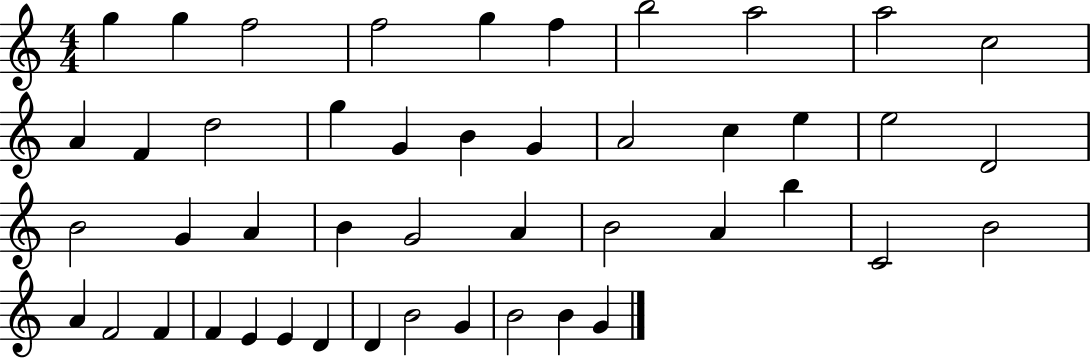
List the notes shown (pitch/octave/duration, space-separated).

G5/q G5/q F5/h F5/h G5/q F5/q B5/h A5/h A5/h C5/h A4/q F4/q D5/h G5/q G4/q B4/q G4/q A4/h C5/q E5/q E5/h D4/h B4/h G4/q A4/q B4/q G4/h A4/q B4/h A4/q B5/q C4/h B4/h A4/q F4/h F4/q F4/q E4/q E4/q D4/q D4/q B4/h G4/q B4/h B4/q G4/q